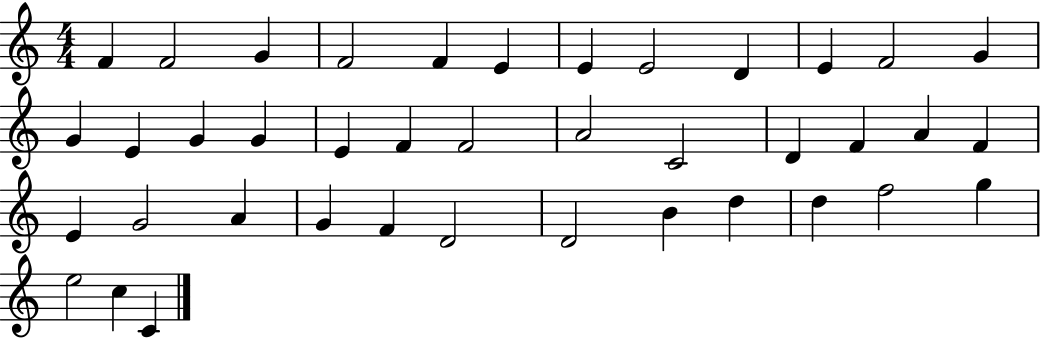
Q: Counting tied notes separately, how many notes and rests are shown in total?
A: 40